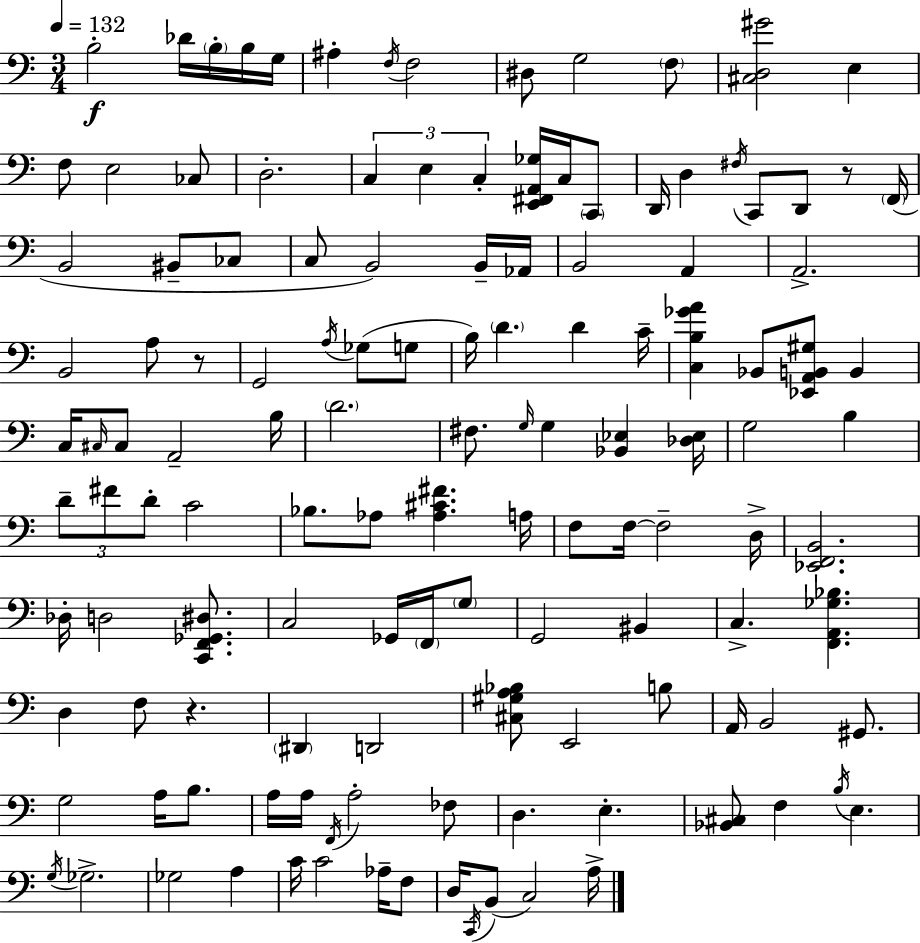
B3/h Db4/s B3/s B3/s G3/s A#3/q {F3/s} F3/h D#3/e G3/h F3/e [C#3,D3,G#4]/h E3/q F3/e E3/h Cb3/e D3/h. 3(C3/q E3/q C3/q) [E2,F#2,A2,Gb3]/s C3/s C2/e D2/s D3/q {F#3/s} C2/e D2/e R/e F2/s B2/h B#2/e Cb3/e C3/e B2/h B2/s Ab2/s B2/h A2/q A2/h. B2/h A3/e R/e G2/h {A3/s} Gb3/e G3/e B3/s D4/q. D4/q C4/s [C3,B3,Gb4,A4]/q Bb2/e [Eb2,A2,B2,G#3]/e B2/q C3/s {C#3/s} C#3/e A2/h B3/s D4/h. F#3/e. {G3/s} G3/q [Bb2,Eb3]/q [Db3,Eb3]/s G3/h B3/q 3(D4/e F#4/e D4/e) C4/h Bb3/e. Ab3/e [Ab3,C#4,F#4]/q. A3/s F3/e F3/s F3/h D3/s [Eb2,F2,B2]/h. Db3/s D3/h [C2,F2,Gb2,D#3]/e. C3/h Gb2/s F2/s G3/e G2/h B#2/q C3/q. [F2,A2,Gb3,Bb3]/q. D3/q F3/e R/q. D#2/q D2/h [C#3,G#3,A3,Bb3]/e E2/h B3/e A2/s B2/h G#2/e. G3/h A3/s B3/e. A3/s A3/s {F2/s} A3/h Fb3/e D3/q. E3/q. [Bb2,C#3]/e F3/q {B3/s} E3/q. {G3/s} Gb3/h. Gb3/h A3/q C4/s C4/h Ab3/s F3/e D3/s {C2/s} B2/e C3/h A3/s